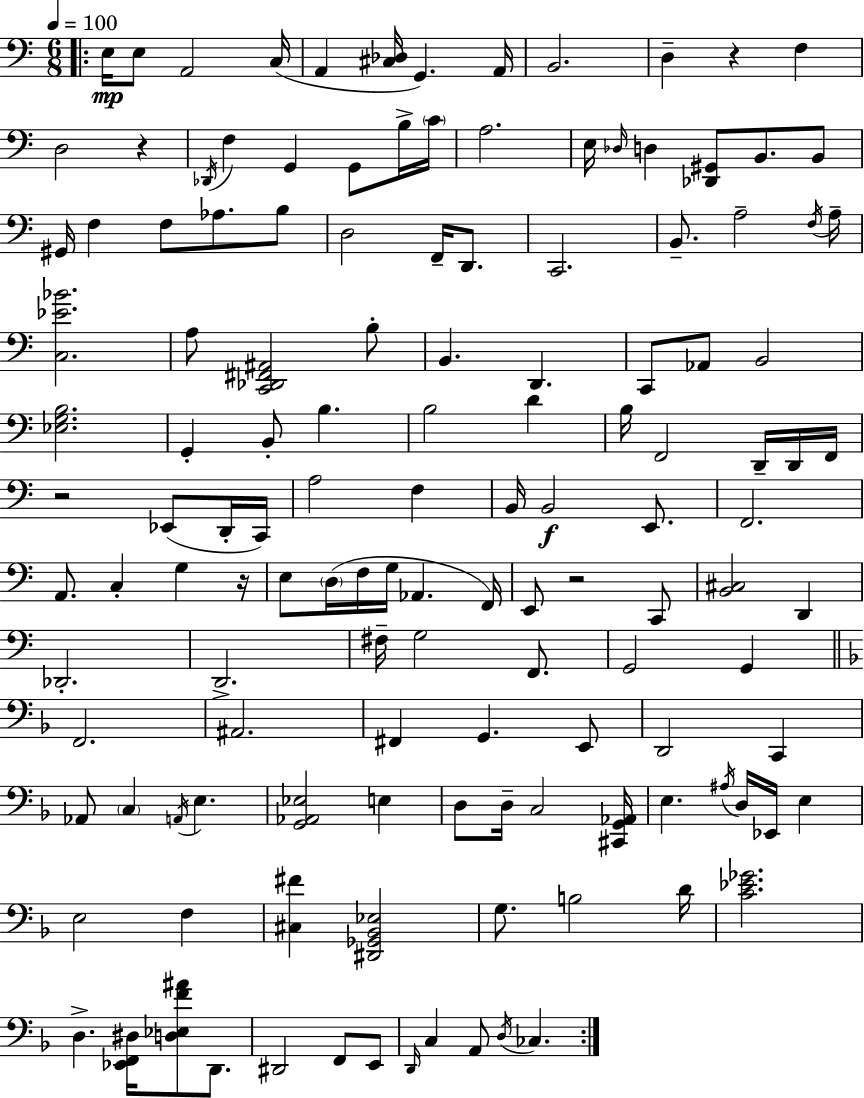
E3/s E3/e A2/h C3/s A2/q [C#3,Db3]/s G2/q. A2/s B2/h. D3/q R/q F3/q D3/h R/q {Db2/s} F3/q G2/q G2/e B3/s C4/s A3/h. E3/s {Db3/s} D3/q [Db2,G#2]/e B2/e. B2/e G#2/s F3/q F3/e Ab3/e. B3/e D3/h F2/s D2/e. C2/h. B2/e. A3/h {F3/s} A3/s [C3,Eb4,Bb4]/h. A3/e [C2,Db2,F#2,A#2]/h B3/e B2/q. D2/q. C2/e Ab2/e B2/h [Eb3,G3,B3]/h. G2/q B2/e B3/q. B3/h D4/q B3/s F2/h D2/s D2/s F2/s R/h Eb2/e D2/s C2/s A3/h F3/q B2/s B2/h E2/e. F2/h. A2/e. C3/q G3/q R/s E3/e D3/s F3/s G3/s Ab2/q. F2/s E2/e R/h C2/e [B2,C#3]/h D2/q Db2/h. D2/h. F#3/s G3/h F2/e. G2/h G2/q F2/h. A#2/h. F#2/q G2/q. E2/e D2/h C2/q Ab2/e C3/q {A2/s} E3/q. [G2,Ab2,Eb3]/h E3/q D3/e D3/s C3/h [C#2,G2,Ab2]/s E3/q. {A#3/s} D3/s Eb2/s E3/q E3/h F3/q [C#3,F#4]/q [D#2,Gb2,Bb2,Eb3]/h G3/e. B3/h D4/s [C4,Eb4,Gb4]/h. D3/q. [Eb2,F2,D#3]/s [D3,Eb3,F4,A#4]/e D2/e. D#2/h F2/e E2/e {D2/s} C3/q A2/e {D3/s} Cb3/q.